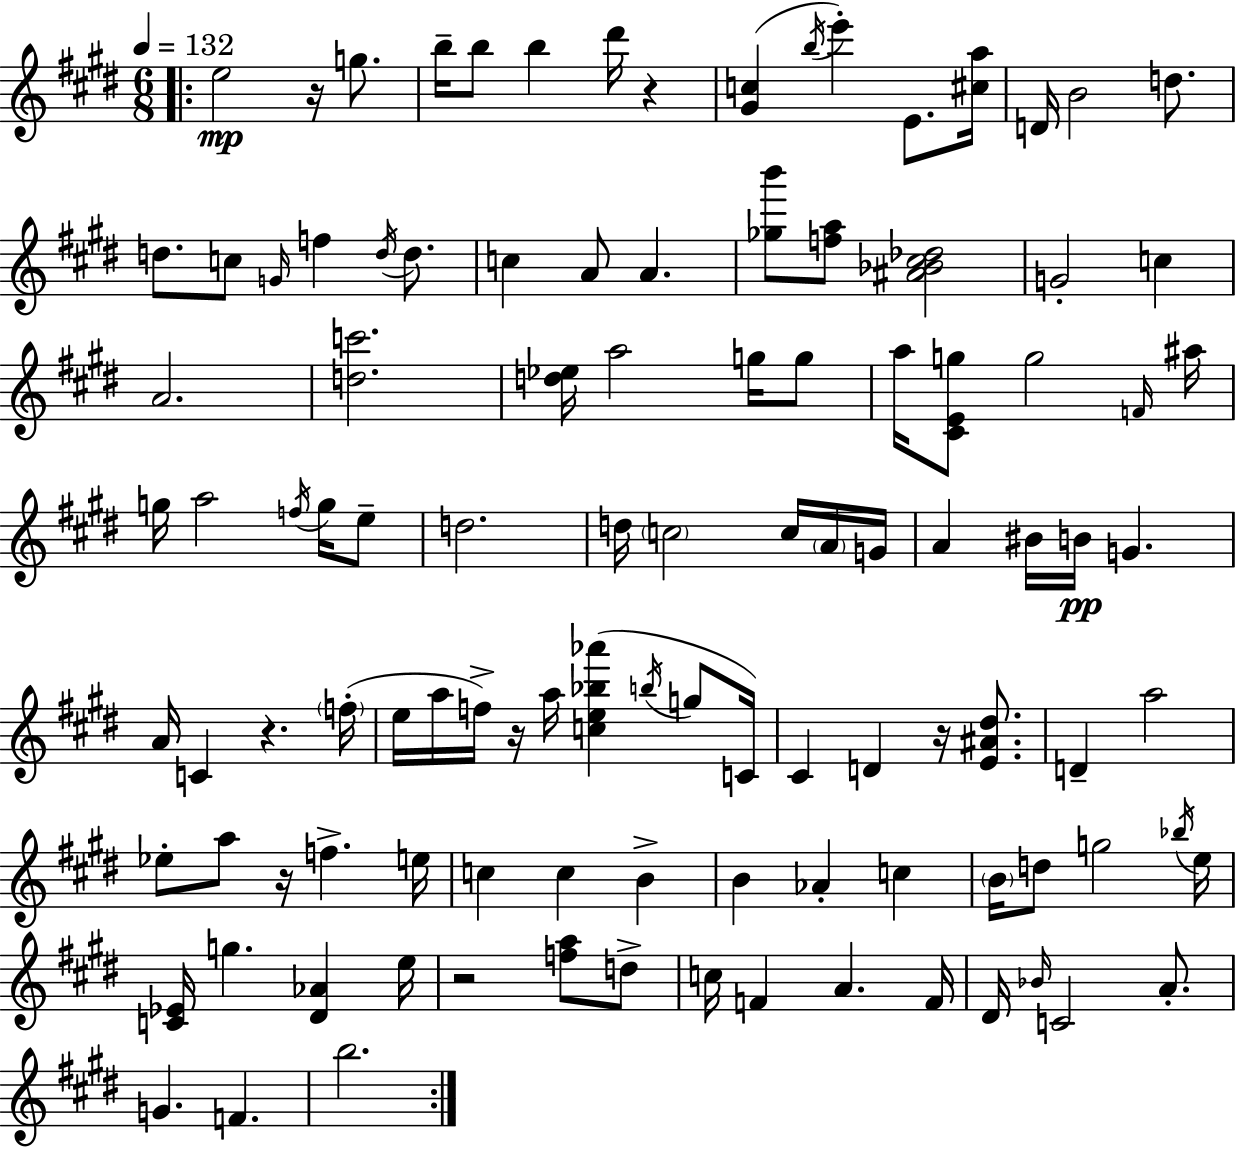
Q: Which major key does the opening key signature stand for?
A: E major